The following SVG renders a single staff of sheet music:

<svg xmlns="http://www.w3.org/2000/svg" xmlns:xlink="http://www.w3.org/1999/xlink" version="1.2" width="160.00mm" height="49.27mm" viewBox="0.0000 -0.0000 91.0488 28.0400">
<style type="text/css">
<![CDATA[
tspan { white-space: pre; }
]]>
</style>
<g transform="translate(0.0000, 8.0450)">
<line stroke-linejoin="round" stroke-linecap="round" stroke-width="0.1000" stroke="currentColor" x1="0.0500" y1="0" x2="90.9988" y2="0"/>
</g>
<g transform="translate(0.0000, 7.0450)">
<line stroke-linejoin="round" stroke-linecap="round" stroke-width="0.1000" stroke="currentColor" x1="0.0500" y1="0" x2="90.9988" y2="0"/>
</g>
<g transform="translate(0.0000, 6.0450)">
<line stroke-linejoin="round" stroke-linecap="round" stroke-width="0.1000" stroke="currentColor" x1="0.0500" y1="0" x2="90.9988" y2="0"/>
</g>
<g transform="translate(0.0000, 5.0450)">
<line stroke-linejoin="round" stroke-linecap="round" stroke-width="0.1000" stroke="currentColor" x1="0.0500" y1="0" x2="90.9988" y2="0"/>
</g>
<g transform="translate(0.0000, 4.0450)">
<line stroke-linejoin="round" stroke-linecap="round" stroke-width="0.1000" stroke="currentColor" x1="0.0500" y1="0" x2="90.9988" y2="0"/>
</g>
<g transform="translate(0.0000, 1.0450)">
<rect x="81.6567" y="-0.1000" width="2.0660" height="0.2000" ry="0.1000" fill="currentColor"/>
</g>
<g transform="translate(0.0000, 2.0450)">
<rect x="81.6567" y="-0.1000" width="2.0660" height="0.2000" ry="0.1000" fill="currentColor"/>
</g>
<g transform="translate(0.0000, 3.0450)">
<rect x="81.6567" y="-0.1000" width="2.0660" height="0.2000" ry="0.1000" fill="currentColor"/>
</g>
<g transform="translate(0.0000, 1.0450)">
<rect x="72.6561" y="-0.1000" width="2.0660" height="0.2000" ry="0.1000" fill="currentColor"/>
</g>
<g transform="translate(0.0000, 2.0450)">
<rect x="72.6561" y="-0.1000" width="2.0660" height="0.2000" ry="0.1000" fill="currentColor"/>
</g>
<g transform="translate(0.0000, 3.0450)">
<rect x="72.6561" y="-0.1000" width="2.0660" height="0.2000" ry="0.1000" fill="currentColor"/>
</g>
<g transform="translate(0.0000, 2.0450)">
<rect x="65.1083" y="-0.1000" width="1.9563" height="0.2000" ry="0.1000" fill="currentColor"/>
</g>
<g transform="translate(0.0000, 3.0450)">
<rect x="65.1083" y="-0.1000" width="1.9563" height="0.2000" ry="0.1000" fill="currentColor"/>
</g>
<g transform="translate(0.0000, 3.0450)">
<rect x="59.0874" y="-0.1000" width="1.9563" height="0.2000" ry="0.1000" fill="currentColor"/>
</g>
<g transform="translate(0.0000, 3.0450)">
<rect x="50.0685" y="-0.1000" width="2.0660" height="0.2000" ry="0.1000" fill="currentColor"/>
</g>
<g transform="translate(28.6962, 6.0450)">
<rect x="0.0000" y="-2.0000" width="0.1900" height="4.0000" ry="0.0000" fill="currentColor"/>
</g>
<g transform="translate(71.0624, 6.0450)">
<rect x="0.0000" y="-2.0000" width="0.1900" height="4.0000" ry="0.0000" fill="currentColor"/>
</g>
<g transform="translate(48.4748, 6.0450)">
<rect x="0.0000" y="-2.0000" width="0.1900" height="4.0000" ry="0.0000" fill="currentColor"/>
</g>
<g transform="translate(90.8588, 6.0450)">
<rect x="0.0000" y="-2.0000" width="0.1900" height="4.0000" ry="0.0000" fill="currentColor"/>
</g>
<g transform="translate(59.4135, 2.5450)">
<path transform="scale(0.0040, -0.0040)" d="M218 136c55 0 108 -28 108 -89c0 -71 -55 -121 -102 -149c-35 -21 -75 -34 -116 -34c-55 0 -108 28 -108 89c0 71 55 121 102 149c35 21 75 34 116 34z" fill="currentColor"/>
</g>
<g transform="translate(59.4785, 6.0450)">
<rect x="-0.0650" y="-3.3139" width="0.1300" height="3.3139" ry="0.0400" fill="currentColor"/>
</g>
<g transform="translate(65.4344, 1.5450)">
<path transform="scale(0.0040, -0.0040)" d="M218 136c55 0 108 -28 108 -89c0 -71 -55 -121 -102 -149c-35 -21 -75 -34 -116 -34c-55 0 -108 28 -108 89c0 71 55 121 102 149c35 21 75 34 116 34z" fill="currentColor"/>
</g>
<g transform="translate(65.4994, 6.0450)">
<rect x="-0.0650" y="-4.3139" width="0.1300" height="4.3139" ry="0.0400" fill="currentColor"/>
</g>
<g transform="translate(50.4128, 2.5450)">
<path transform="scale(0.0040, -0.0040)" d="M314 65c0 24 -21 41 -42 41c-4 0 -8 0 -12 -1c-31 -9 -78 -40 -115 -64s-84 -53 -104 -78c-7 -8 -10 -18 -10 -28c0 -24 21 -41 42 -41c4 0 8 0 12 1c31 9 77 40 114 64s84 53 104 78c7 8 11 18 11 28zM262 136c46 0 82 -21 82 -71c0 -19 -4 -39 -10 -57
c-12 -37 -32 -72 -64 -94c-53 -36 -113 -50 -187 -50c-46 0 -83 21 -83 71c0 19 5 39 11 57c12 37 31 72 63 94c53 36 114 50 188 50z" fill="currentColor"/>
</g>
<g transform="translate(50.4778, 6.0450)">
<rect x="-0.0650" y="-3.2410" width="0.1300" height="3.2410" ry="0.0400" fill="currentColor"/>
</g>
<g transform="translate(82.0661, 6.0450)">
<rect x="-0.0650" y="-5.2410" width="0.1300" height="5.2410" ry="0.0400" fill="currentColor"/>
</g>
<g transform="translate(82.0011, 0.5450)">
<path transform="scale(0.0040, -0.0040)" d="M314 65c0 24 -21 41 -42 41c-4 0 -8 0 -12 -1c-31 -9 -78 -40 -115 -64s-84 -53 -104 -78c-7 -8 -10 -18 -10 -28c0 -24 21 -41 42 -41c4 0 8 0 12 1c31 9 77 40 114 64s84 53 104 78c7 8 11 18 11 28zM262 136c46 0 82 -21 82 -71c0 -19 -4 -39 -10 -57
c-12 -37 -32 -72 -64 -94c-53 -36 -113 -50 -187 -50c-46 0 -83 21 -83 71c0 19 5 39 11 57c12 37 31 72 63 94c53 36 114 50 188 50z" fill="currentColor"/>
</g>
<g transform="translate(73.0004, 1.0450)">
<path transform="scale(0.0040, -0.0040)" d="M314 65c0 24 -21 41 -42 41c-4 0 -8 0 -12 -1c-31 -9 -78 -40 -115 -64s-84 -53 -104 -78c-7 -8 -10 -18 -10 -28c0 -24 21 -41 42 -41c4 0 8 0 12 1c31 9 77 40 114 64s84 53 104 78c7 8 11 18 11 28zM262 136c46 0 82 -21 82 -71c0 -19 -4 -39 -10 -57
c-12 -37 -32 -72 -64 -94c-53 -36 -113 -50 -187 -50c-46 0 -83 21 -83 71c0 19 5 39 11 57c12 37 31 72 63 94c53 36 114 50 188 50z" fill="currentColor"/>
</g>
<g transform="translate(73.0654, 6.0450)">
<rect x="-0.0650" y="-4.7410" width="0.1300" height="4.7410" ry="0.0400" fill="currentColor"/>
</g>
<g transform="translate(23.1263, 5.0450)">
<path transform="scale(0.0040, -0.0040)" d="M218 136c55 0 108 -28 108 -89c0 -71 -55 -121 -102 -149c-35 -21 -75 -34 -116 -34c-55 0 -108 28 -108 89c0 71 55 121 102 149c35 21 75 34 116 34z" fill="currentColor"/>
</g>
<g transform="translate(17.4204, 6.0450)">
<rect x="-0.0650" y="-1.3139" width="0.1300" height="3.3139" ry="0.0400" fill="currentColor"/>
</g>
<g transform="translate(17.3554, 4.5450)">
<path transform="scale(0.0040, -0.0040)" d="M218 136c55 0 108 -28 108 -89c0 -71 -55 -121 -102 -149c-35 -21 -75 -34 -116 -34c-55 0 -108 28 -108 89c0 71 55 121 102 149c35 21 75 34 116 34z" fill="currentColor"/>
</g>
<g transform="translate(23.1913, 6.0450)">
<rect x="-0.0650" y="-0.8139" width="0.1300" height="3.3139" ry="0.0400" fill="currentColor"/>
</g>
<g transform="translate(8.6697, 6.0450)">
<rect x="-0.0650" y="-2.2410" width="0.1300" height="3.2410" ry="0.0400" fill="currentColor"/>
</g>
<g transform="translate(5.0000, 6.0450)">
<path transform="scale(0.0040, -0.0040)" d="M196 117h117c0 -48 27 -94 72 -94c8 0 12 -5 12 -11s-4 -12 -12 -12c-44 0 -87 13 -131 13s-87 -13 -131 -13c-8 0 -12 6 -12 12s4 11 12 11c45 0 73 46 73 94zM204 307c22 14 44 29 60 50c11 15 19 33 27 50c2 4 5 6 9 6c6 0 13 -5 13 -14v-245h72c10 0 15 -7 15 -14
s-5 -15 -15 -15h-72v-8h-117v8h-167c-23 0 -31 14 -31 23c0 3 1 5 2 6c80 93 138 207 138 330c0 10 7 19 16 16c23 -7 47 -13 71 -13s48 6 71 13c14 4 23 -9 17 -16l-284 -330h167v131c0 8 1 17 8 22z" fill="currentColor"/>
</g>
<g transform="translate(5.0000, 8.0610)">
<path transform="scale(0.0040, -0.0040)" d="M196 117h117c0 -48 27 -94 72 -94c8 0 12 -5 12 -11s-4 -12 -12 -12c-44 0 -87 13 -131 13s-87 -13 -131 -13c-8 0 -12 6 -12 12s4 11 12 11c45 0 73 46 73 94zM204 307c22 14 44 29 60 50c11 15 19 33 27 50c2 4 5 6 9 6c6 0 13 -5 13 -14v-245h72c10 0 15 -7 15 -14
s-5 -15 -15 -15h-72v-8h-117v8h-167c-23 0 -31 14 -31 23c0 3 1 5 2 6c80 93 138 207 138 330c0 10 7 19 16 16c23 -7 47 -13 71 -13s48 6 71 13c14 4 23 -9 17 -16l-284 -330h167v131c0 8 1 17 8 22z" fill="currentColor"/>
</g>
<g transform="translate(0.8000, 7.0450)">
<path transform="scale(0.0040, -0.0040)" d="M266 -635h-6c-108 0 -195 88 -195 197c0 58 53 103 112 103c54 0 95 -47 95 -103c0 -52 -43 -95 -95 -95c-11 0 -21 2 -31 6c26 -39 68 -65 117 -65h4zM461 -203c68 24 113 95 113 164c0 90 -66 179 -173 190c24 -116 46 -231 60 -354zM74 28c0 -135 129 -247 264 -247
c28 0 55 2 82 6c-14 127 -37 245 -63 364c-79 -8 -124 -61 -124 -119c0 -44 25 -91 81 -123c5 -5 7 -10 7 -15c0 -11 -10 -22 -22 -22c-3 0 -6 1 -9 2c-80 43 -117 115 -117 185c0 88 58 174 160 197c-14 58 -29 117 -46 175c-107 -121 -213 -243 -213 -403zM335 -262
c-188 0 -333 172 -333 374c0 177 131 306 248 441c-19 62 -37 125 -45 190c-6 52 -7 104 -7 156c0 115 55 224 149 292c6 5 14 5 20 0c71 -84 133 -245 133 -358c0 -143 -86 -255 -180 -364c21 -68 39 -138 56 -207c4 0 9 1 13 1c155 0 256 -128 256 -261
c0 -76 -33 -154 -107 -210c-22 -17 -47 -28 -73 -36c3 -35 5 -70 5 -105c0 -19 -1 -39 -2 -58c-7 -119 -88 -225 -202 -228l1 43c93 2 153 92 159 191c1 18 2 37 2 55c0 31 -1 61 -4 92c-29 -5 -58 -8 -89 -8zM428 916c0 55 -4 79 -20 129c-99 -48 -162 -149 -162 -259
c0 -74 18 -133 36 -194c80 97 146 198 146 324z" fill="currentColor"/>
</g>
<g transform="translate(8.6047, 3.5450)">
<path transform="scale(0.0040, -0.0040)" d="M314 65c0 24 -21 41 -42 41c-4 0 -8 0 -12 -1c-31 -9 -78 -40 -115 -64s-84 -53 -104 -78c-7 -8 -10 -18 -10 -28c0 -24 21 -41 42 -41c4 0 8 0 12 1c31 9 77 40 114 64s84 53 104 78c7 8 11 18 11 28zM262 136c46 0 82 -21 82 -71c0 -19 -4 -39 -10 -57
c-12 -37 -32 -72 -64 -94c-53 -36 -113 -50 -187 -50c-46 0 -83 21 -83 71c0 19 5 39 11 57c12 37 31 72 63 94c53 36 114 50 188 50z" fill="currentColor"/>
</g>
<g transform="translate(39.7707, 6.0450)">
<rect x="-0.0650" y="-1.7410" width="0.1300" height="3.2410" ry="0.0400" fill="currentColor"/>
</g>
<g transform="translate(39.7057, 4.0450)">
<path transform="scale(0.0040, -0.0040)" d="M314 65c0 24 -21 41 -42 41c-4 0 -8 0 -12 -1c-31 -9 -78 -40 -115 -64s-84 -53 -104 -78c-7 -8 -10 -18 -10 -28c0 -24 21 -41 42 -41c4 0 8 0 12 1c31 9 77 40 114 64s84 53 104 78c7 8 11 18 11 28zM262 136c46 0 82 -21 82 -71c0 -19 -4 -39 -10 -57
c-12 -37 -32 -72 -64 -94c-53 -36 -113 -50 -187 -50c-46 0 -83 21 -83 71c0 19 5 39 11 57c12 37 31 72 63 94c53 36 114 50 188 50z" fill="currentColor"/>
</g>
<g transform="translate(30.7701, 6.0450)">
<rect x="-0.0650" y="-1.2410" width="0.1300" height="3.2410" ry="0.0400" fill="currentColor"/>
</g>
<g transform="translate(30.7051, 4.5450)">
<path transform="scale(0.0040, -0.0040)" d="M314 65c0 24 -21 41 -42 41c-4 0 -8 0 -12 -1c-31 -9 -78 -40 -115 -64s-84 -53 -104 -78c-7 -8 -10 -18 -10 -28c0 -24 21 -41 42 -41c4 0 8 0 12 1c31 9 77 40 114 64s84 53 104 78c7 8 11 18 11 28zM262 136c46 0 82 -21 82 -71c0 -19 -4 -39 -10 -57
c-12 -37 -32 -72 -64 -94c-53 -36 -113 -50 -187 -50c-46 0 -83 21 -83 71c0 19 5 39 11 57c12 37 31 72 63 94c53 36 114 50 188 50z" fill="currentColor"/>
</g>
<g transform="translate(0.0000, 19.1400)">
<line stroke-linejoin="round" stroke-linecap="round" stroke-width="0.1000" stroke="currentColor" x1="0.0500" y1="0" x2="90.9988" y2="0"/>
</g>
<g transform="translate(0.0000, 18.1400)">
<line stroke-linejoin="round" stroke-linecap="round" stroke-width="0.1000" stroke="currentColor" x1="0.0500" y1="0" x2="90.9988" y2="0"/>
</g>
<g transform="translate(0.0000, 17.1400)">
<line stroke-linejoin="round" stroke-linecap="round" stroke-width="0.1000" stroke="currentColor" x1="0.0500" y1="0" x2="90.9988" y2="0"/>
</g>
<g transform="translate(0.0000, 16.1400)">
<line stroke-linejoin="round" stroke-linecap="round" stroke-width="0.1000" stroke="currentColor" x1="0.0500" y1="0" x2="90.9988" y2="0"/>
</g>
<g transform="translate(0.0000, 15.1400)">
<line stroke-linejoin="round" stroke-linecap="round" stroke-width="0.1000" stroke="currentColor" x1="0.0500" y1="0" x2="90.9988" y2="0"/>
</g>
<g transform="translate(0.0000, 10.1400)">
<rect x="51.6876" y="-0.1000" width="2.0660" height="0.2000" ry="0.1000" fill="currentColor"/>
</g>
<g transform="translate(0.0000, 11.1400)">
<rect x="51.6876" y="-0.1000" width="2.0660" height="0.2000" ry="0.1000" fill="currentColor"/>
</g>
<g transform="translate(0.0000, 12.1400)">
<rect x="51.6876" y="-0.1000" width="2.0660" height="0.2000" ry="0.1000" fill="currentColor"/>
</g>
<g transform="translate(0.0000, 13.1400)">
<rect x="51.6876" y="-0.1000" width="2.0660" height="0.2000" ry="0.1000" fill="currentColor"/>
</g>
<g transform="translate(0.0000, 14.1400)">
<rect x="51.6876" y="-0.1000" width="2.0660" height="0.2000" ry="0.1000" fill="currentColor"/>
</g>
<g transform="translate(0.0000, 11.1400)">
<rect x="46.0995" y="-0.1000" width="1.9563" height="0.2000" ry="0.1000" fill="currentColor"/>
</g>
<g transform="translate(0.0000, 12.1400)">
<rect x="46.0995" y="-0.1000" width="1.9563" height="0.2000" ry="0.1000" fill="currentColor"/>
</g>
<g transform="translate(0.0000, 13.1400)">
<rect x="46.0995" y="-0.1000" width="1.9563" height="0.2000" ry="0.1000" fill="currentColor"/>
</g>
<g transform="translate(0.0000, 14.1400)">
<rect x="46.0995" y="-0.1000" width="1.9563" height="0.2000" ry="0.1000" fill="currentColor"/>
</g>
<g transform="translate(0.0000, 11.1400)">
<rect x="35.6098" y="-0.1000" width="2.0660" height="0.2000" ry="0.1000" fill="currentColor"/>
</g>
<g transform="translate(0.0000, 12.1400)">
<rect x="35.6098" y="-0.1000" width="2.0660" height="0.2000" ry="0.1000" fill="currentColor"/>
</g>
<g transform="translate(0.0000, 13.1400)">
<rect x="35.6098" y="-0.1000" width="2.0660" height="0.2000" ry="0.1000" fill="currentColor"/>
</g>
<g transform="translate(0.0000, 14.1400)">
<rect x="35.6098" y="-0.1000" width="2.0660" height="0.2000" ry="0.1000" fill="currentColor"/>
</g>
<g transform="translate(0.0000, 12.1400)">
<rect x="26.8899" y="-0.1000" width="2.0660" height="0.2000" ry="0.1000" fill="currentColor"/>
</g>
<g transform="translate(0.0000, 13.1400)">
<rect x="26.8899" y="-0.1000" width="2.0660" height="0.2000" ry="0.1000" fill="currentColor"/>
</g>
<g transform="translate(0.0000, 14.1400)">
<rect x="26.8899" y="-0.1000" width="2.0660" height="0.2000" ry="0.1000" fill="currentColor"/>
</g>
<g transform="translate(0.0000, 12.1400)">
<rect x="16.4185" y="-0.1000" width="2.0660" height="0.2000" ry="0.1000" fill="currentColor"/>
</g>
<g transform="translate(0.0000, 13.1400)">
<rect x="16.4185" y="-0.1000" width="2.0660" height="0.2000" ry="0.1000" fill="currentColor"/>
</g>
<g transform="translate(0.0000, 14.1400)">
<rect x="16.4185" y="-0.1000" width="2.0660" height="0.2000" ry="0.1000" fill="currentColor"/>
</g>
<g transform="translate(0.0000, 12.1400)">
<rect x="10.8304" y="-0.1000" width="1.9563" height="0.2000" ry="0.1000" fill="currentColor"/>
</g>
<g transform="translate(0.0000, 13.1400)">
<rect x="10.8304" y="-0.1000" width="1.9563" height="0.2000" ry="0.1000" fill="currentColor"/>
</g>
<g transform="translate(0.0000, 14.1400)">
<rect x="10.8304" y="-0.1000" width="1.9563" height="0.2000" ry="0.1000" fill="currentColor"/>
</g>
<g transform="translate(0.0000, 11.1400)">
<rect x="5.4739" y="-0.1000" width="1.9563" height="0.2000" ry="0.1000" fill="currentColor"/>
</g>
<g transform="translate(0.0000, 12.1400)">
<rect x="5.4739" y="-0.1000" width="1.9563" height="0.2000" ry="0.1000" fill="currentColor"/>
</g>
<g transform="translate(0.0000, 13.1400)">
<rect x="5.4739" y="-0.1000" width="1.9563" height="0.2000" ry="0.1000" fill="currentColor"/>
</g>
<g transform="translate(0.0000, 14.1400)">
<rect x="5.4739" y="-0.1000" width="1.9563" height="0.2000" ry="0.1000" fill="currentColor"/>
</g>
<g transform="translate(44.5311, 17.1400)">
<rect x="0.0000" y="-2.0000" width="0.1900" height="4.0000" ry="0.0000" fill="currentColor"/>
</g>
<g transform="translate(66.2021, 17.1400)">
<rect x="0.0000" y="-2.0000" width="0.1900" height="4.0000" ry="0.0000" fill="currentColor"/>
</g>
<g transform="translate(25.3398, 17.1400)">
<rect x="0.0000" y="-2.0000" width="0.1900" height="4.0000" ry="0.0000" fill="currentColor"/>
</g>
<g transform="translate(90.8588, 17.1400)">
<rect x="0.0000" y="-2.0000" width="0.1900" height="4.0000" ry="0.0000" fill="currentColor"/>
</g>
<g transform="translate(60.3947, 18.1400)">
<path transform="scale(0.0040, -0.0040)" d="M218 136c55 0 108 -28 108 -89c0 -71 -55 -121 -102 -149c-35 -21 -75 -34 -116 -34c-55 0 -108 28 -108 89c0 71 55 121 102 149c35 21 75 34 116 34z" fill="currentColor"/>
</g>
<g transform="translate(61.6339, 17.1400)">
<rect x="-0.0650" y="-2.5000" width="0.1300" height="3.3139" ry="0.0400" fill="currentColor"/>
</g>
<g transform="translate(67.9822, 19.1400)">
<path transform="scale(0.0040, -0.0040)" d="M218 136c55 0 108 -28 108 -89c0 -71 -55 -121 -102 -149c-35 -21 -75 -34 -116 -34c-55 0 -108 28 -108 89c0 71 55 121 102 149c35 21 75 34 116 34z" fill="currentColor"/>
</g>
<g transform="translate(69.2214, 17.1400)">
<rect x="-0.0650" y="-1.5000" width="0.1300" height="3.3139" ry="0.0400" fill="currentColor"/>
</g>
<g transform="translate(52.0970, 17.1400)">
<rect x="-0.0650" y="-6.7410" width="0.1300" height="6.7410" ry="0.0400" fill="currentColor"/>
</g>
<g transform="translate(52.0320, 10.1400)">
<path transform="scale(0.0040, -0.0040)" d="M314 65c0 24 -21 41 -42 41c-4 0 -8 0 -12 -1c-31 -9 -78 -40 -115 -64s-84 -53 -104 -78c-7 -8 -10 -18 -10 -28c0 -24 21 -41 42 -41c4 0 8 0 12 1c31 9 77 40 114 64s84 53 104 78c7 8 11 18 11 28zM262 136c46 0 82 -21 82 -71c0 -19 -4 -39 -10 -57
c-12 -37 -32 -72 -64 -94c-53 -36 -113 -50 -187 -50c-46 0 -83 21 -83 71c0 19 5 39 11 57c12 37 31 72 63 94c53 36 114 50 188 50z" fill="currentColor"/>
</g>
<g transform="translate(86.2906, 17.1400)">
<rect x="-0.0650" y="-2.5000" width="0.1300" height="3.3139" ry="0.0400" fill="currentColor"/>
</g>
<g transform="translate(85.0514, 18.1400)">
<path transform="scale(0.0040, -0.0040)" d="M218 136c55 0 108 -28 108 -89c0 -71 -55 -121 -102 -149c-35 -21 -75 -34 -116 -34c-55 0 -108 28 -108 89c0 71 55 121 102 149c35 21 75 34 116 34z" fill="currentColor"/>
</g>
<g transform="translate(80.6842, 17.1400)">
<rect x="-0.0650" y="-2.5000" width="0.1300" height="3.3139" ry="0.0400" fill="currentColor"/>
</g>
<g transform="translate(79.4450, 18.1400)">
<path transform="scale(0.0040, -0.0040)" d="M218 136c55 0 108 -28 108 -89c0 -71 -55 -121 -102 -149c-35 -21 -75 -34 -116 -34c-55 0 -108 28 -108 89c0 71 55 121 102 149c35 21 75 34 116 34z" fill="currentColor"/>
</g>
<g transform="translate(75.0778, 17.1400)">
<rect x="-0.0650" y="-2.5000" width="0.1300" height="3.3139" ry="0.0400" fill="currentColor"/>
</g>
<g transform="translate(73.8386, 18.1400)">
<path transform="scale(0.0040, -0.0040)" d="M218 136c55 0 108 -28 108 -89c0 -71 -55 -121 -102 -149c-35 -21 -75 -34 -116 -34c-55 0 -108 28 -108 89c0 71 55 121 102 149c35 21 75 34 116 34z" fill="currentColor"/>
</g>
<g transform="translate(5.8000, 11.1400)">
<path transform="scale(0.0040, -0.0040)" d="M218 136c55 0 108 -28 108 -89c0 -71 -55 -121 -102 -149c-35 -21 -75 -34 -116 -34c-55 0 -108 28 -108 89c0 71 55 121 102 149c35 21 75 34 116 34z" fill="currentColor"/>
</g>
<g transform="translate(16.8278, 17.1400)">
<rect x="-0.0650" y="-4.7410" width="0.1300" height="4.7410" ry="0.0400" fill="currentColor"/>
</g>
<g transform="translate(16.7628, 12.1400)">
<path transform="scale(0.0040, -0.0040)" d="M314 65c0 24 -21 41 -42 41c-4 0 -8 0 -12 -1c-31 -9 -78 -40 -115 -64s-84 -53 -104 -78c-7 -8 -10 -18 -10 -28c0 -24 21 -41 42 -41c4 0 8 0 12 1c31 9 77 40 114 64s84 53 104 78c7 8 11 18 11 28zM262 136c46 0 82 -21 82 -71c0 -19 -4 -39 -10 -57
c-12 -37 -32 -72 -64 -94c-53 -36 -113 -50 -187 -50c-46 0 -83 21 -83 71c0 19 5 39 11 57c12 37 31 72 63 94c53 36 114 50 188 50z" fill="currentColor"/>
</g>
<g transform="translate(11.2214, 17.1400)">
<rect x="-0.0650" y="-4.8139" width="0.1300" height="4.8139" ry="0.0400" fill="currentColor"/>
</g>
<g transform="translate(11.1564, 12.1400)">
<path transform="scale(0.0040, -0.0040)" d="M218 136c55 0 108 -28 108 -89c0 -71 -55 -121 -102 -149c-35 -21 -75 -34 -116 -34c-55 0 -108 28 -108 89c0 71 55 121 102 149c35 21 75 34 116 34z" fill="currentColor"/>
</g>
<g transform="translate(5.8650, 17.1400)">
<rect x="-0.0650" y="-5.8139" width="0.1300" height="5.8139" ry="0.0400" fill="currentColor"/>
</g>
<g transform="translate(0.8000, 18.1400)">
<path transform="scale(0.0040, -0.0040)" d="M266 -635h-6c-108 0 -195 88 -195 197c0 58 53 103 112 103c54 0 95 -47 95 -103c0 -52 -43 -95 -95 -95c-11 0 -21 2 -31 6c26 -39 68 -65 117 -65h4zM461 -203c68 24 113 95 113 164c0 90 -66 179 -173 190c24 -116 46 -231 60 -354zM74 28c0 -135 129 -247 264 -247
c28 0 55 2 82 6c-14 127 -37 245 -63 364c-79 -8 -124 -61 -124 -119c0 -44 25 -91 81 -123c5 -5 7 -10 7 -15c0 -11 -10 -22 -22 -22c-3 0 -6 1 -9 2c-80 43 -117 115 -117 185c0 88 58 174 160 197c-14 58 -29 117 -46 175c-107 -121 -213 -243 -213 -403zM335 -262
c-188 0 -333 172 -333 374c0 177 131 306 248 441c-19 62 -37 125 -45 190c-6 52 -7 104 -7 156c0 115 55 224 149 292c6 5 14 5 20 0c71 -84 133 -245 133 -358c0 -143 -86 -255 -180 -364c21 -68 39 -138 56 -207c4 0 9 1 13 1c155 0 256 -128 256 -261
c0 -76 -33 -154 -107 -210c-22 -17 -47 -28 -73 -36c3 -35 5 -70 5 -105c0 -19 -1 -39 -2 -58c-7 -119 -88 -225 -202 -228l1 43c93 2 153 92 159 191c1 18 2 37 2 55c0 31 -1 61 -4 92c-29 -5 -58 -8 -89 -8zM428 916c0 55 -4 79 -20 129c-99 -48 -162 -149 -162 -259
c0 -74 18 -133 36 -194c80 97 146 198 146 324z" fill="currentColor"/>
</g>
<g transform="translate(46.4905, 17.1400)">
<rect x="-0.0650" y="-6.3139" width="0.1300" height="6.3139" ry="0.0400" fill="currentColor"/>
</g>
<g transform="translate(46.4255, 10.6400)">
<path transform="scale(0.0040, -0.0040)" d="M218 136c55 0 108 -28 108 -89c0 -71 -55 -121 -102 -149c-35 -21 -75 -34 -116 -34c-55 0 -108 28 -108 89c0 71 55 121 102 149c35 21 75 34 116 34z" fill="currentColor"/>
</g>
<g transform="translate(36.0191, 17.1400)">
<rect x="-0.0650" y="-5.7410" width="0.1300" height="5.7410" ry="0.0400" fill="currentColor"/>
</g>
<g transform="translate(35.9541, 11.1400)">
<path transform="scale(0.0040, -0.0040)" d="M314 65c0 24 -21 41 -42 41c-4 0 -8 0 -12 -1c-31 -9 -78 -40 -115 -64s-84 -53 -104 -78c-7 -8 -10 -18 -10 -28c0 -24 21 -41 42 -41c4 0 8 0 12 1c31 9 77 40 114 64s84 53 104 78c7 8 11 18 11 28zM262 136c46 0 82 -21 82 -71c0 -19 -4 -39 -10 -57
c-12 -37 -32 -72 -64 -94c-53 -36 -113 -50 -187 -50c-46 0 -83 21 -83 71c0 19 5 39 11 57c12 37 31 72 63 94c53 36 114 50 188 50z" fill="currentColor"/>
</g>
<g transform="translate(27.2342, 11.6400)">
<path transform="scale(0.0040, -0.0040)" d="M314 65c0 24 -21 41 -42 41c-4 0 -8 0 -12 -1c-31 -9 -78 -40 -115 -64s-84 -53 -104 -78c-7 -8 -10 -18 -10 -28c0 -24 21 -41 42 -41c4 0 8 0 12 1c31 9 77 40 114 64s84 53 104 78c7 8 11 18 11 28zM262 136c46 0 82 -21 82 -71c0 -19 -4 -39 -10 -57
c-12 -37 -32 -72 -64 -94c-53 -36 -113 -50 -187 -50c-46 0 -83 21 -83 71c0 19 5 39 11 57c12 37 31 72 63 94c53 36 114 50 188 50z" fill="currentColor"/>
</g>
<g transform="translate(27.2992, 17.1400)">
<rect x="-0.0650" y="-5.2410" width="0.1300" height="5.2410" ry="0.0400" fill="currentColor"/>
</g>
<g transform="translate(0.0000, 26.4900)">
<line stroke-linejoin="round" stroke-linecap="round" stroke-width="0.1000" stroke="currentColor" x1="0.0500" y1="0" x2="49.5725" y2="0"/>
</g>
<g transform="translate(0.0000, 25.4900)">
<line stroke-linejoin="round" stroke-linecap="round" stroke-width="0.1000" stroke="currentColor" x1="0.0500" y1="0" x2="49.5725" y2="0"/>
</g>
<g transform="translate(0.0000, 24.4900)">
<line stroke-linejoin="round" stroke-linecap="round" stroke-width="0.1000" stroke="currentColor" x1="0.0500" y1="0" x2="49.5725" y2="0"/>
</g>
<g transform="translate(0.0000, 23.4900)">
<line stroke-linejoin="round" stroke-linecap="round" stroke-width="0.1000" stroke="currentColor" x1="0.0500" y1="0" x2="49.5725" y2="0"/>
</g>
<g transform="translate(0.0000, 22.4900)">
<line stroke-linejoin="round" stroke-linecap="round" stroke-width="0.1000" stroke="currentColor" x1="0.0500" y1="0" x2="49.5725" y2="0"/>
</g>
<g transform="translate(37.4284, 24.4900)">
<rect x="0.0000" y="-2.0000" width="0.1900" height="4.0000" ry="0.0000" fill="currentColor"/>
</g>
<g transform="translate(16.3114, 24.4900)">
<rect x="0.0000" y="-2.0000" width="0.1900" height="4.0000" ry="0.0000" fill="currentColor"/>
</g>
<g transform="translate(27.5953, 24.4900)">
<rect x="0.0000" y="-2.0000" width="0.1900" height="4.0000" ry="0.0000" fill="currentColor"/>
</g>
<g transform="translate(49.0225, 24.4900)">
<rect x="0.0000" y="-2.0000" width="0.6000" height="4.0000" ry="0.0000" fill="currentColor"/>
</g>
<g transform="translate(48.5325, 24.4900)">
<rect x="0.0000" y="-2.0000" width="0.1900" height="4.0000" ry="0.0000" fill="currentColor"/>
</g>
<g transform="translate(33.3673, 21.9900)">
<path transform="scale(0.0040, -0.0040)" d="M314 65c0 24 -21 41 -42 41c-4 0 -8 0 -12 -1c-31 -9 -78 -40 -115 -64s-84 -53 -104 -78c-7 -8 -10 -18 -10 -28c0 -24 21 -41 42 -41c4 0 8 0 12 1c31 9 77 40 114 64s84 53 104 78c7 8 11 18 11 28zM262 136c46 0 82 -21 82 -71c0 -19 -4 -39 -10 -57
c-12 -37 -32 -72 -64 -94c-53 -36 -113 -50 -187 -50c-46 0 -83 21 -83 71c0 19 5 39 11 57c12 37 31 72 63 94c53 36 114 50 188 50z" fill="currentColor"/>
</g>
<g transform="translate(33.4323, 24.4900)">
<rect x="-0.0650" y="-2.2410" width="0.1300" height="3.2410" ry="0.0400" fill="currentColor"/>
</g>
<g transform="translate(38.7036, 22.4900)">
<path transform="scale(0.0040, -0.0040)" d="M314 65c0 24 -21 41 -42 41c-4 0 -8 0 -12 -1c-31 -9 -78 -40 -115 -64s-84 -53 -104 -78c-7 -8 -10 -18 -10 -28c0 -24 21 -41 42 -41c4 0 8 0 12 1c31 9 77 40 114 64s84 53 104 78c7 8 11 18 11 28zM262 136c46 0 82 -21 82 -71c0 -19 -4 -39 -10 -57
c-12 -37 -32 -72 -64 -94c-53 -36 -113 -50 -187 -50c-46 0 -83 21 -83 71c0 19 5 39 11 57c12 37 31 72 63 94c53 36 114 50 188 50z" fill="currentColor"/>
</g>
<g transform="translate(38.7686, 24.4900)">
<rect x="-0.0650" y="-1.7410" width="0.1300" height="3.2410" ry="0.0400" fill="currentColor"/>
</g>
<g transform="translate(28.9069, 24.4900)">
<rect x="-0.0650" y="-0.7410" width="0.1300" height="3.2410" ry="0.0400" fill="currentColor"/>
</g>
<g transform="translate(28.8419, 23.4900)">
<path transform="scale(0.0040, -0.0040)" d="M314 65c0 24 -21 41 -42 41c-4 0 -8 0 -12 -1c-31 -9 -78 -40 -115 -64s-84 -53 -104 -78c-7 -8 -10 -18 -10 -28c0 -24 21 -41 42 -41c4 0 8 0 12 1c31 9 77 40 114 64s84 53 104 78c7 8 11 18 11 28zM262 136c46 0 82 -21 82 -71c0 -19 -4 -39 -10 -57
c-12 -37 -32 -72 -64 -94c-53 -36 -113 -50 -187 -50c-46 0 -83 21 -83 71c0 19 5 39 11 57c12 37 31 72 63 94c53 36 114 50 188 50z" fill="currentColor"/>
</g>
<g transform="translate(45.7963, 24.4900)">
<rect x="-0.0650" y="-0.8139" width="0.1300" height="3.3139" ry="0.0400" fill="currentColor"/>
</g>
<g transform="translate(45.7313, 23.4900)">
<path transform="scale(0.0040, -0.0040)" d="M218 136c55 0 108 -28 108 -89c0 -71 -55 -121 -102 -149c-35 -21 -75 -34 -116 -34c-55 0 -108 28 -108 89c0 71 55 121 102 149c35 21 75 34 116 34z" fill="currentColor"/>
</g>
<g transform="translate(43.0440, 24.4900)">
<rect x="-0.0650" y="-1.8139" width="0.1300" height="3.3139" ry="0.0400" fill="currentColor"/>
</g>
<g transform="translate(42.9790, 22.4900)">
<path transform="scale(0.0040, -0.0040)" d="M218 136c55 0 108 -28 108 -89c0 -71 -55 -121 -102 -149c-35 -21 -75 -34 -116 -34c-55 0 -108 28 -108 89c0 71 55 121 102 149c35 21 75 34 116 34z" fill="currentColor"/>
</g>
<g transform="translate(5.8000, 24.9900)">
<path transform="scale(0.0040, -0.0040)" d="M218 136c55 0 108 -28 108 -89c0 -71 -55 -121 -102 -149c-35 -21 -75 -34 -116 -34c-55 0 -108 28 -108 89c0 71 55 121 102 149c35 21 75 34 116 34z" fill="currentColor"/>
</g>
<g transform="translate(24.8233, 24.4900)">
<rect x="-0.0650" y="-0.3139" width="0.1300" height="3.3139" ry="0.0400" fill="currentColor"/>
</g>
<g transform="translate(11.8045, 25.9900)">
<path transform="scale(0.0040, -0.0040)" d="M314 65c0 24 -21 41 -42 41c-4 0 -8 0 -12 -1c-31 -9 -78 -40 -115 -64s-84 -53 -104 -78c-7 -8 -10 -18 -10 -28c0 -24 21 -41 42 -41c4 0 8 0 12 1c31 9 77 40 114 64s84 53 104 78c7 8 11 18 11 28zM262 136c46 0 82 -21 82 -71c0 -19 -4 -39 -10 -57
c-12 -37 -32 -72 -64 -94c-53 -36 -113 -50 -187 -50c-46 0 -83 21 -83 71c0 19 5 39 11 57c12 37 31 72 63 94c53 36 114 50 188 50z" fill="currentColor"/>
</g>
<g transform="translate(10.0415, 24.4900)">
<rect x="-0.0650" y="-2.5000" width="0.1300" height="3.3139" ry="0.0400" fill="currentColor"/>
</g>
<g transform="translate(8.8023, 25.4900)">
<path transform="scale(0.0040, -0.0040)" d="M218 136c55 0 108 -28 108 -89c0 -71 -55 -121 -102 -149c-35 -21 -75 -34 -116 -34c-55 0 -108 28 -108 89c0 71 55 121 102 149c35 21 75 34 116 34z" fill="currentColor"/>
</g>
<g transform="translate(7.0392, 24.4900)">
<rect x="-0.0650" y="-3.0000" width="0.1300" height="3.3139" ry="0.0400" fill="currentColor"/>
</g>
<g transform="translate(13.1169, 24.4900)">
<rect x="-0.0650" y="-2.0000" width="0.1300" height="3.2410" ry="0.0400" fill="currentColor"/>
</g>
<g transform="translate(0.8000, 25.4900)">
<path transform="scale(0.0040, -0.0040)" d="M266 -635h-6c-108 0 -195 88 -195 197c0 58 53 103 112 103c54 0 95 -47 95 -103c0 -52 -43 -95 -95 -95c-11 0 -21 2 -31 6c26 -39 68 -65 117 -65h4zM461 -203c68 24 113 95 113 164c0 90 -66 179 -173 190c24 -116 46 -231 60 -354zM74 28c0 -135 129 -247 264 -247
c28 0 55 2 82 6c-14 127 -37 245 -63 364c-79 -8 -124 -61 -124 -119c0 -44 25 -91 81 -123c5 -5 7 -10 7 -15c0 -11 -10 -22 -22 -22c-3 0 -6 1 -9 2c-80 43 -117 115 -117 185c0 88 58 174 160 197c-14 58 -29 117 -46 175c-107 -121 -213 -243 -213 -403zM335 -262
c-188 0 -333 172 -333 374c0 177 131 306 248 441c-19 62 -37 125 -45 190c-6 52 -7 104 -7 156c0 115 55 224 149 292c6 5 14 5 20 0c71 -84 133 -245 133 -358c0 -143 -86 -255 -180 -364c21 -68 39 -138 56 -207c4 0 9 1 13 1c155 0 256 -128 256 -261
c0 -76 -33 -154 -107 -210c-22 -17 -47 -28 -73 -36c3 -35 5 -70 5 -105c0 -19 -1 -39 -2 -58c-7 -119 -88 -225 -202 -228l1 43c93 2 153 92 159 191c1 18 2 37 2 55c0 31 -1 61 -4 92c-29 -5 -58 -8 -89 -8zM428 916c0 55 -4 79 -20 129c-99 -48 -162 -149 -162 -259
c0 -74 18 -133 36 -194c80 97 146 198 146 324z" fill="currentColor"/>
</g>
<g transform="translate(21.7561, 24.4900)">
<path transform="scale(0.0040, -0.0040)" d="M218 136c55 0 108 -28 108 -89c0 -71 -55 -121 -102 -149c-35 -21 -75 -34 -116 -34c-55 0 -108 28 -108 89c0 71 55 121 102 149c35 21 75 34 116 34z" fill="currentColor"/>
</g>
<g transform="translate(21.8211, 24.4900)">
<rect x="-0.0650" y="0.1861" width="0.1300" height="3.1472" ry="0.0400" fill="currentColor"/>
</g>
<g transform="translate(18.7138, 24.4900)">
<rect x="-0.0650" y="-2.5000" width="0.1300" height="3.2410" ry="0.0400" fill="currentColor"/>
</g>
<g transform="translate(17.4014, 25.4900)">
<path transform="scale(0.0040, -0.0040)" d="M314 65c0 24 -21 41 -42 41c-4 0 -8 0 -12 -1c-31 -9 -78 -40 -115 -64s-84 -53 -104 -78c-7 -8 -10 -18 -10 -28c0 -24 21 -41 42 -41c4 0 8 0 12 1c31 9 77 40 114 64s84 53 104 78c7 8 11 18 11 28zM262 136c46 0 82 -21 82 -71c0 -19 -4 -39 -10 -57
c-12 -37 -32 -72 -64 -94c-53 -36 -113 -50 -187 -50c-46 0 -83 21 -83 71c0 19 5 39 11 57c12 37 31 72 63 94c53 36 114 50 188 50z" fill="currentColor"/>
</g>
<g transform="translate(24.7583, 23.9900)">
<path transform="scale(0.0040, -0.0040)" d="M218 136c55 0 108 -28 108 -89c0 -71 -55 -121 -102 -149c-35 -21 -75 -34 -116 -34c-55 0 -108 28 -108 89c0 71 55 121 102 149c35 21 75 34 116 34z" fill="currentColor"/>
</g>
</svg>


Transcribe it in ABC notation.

X:1
T:
M:4/4
L:1/8
K:C
g4 e2 d2 | e4 f4 | b4 b2 d'2 | e'4 f'4 |
g'2 e'2 e'4 | f'4 g'4 | a'2 b'4 G2 | E2 G2 G2 G2 |
A2 G2 F4 | G4 B2 c2 | d4 g4 | f4 f2 d2 |]